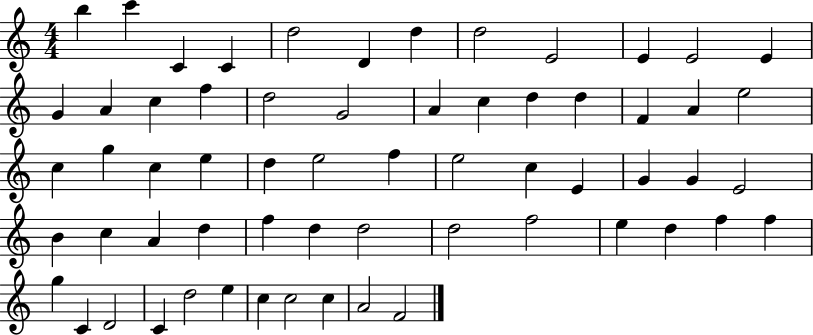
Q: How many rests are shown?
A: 0